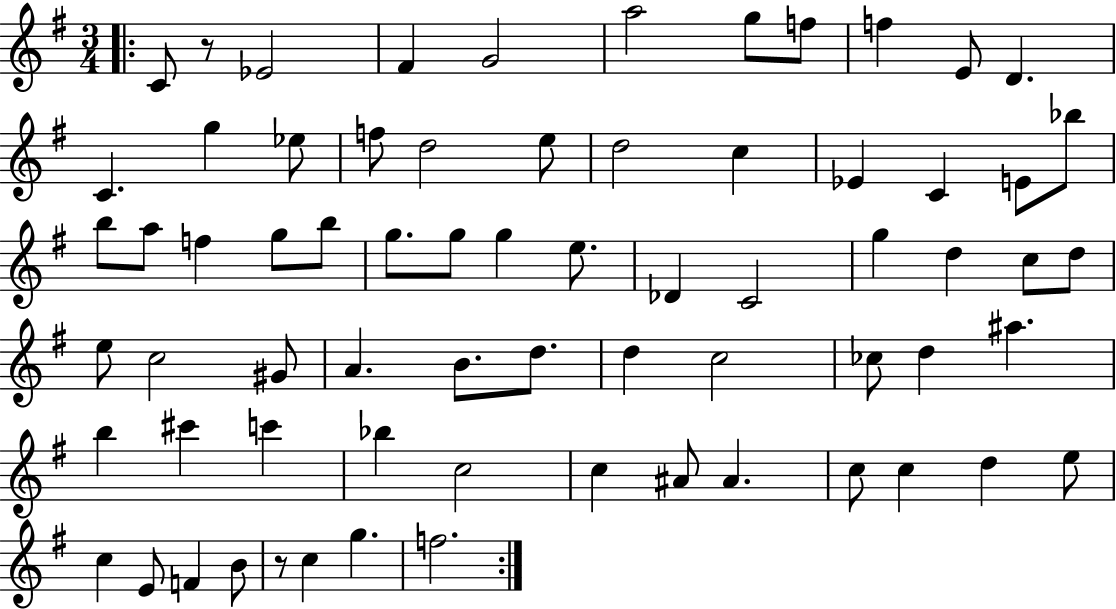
C4/e R/e Eb4/h F#4/q G4/h A5/h G5/e F5/e F5/q E4/e D4/q. C4/q. G5/q Eb5/e F5/e D5/h E5/e D5/h C5/q Eb4/q C4/q E4/e Bb5/e B5/e A5/e F5/q G5/e B5/e G5/e. G5/e G5/q E5/e. Db4/q C4/h G5/q D5/q C5/e D5/e E5/e C5/h G#4/e A4/q. B4/e. D5/e. D5/q C5/h Cb5/e D5/q A#5/q. B5/q C#6/q C6/q Bb5/q C5/h C5/q A#4/e A#4/q. C5/e C5/q D5/q E5/e C5/q E4/e F4/q B4/e R/e C5/q G5/q. F5/h.